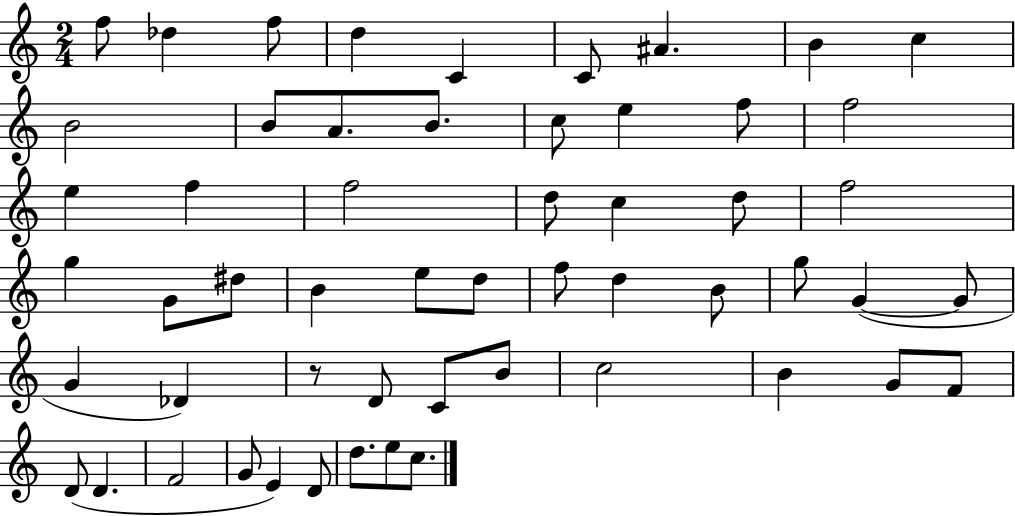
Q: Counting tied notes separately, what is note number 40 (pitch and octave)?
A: C4